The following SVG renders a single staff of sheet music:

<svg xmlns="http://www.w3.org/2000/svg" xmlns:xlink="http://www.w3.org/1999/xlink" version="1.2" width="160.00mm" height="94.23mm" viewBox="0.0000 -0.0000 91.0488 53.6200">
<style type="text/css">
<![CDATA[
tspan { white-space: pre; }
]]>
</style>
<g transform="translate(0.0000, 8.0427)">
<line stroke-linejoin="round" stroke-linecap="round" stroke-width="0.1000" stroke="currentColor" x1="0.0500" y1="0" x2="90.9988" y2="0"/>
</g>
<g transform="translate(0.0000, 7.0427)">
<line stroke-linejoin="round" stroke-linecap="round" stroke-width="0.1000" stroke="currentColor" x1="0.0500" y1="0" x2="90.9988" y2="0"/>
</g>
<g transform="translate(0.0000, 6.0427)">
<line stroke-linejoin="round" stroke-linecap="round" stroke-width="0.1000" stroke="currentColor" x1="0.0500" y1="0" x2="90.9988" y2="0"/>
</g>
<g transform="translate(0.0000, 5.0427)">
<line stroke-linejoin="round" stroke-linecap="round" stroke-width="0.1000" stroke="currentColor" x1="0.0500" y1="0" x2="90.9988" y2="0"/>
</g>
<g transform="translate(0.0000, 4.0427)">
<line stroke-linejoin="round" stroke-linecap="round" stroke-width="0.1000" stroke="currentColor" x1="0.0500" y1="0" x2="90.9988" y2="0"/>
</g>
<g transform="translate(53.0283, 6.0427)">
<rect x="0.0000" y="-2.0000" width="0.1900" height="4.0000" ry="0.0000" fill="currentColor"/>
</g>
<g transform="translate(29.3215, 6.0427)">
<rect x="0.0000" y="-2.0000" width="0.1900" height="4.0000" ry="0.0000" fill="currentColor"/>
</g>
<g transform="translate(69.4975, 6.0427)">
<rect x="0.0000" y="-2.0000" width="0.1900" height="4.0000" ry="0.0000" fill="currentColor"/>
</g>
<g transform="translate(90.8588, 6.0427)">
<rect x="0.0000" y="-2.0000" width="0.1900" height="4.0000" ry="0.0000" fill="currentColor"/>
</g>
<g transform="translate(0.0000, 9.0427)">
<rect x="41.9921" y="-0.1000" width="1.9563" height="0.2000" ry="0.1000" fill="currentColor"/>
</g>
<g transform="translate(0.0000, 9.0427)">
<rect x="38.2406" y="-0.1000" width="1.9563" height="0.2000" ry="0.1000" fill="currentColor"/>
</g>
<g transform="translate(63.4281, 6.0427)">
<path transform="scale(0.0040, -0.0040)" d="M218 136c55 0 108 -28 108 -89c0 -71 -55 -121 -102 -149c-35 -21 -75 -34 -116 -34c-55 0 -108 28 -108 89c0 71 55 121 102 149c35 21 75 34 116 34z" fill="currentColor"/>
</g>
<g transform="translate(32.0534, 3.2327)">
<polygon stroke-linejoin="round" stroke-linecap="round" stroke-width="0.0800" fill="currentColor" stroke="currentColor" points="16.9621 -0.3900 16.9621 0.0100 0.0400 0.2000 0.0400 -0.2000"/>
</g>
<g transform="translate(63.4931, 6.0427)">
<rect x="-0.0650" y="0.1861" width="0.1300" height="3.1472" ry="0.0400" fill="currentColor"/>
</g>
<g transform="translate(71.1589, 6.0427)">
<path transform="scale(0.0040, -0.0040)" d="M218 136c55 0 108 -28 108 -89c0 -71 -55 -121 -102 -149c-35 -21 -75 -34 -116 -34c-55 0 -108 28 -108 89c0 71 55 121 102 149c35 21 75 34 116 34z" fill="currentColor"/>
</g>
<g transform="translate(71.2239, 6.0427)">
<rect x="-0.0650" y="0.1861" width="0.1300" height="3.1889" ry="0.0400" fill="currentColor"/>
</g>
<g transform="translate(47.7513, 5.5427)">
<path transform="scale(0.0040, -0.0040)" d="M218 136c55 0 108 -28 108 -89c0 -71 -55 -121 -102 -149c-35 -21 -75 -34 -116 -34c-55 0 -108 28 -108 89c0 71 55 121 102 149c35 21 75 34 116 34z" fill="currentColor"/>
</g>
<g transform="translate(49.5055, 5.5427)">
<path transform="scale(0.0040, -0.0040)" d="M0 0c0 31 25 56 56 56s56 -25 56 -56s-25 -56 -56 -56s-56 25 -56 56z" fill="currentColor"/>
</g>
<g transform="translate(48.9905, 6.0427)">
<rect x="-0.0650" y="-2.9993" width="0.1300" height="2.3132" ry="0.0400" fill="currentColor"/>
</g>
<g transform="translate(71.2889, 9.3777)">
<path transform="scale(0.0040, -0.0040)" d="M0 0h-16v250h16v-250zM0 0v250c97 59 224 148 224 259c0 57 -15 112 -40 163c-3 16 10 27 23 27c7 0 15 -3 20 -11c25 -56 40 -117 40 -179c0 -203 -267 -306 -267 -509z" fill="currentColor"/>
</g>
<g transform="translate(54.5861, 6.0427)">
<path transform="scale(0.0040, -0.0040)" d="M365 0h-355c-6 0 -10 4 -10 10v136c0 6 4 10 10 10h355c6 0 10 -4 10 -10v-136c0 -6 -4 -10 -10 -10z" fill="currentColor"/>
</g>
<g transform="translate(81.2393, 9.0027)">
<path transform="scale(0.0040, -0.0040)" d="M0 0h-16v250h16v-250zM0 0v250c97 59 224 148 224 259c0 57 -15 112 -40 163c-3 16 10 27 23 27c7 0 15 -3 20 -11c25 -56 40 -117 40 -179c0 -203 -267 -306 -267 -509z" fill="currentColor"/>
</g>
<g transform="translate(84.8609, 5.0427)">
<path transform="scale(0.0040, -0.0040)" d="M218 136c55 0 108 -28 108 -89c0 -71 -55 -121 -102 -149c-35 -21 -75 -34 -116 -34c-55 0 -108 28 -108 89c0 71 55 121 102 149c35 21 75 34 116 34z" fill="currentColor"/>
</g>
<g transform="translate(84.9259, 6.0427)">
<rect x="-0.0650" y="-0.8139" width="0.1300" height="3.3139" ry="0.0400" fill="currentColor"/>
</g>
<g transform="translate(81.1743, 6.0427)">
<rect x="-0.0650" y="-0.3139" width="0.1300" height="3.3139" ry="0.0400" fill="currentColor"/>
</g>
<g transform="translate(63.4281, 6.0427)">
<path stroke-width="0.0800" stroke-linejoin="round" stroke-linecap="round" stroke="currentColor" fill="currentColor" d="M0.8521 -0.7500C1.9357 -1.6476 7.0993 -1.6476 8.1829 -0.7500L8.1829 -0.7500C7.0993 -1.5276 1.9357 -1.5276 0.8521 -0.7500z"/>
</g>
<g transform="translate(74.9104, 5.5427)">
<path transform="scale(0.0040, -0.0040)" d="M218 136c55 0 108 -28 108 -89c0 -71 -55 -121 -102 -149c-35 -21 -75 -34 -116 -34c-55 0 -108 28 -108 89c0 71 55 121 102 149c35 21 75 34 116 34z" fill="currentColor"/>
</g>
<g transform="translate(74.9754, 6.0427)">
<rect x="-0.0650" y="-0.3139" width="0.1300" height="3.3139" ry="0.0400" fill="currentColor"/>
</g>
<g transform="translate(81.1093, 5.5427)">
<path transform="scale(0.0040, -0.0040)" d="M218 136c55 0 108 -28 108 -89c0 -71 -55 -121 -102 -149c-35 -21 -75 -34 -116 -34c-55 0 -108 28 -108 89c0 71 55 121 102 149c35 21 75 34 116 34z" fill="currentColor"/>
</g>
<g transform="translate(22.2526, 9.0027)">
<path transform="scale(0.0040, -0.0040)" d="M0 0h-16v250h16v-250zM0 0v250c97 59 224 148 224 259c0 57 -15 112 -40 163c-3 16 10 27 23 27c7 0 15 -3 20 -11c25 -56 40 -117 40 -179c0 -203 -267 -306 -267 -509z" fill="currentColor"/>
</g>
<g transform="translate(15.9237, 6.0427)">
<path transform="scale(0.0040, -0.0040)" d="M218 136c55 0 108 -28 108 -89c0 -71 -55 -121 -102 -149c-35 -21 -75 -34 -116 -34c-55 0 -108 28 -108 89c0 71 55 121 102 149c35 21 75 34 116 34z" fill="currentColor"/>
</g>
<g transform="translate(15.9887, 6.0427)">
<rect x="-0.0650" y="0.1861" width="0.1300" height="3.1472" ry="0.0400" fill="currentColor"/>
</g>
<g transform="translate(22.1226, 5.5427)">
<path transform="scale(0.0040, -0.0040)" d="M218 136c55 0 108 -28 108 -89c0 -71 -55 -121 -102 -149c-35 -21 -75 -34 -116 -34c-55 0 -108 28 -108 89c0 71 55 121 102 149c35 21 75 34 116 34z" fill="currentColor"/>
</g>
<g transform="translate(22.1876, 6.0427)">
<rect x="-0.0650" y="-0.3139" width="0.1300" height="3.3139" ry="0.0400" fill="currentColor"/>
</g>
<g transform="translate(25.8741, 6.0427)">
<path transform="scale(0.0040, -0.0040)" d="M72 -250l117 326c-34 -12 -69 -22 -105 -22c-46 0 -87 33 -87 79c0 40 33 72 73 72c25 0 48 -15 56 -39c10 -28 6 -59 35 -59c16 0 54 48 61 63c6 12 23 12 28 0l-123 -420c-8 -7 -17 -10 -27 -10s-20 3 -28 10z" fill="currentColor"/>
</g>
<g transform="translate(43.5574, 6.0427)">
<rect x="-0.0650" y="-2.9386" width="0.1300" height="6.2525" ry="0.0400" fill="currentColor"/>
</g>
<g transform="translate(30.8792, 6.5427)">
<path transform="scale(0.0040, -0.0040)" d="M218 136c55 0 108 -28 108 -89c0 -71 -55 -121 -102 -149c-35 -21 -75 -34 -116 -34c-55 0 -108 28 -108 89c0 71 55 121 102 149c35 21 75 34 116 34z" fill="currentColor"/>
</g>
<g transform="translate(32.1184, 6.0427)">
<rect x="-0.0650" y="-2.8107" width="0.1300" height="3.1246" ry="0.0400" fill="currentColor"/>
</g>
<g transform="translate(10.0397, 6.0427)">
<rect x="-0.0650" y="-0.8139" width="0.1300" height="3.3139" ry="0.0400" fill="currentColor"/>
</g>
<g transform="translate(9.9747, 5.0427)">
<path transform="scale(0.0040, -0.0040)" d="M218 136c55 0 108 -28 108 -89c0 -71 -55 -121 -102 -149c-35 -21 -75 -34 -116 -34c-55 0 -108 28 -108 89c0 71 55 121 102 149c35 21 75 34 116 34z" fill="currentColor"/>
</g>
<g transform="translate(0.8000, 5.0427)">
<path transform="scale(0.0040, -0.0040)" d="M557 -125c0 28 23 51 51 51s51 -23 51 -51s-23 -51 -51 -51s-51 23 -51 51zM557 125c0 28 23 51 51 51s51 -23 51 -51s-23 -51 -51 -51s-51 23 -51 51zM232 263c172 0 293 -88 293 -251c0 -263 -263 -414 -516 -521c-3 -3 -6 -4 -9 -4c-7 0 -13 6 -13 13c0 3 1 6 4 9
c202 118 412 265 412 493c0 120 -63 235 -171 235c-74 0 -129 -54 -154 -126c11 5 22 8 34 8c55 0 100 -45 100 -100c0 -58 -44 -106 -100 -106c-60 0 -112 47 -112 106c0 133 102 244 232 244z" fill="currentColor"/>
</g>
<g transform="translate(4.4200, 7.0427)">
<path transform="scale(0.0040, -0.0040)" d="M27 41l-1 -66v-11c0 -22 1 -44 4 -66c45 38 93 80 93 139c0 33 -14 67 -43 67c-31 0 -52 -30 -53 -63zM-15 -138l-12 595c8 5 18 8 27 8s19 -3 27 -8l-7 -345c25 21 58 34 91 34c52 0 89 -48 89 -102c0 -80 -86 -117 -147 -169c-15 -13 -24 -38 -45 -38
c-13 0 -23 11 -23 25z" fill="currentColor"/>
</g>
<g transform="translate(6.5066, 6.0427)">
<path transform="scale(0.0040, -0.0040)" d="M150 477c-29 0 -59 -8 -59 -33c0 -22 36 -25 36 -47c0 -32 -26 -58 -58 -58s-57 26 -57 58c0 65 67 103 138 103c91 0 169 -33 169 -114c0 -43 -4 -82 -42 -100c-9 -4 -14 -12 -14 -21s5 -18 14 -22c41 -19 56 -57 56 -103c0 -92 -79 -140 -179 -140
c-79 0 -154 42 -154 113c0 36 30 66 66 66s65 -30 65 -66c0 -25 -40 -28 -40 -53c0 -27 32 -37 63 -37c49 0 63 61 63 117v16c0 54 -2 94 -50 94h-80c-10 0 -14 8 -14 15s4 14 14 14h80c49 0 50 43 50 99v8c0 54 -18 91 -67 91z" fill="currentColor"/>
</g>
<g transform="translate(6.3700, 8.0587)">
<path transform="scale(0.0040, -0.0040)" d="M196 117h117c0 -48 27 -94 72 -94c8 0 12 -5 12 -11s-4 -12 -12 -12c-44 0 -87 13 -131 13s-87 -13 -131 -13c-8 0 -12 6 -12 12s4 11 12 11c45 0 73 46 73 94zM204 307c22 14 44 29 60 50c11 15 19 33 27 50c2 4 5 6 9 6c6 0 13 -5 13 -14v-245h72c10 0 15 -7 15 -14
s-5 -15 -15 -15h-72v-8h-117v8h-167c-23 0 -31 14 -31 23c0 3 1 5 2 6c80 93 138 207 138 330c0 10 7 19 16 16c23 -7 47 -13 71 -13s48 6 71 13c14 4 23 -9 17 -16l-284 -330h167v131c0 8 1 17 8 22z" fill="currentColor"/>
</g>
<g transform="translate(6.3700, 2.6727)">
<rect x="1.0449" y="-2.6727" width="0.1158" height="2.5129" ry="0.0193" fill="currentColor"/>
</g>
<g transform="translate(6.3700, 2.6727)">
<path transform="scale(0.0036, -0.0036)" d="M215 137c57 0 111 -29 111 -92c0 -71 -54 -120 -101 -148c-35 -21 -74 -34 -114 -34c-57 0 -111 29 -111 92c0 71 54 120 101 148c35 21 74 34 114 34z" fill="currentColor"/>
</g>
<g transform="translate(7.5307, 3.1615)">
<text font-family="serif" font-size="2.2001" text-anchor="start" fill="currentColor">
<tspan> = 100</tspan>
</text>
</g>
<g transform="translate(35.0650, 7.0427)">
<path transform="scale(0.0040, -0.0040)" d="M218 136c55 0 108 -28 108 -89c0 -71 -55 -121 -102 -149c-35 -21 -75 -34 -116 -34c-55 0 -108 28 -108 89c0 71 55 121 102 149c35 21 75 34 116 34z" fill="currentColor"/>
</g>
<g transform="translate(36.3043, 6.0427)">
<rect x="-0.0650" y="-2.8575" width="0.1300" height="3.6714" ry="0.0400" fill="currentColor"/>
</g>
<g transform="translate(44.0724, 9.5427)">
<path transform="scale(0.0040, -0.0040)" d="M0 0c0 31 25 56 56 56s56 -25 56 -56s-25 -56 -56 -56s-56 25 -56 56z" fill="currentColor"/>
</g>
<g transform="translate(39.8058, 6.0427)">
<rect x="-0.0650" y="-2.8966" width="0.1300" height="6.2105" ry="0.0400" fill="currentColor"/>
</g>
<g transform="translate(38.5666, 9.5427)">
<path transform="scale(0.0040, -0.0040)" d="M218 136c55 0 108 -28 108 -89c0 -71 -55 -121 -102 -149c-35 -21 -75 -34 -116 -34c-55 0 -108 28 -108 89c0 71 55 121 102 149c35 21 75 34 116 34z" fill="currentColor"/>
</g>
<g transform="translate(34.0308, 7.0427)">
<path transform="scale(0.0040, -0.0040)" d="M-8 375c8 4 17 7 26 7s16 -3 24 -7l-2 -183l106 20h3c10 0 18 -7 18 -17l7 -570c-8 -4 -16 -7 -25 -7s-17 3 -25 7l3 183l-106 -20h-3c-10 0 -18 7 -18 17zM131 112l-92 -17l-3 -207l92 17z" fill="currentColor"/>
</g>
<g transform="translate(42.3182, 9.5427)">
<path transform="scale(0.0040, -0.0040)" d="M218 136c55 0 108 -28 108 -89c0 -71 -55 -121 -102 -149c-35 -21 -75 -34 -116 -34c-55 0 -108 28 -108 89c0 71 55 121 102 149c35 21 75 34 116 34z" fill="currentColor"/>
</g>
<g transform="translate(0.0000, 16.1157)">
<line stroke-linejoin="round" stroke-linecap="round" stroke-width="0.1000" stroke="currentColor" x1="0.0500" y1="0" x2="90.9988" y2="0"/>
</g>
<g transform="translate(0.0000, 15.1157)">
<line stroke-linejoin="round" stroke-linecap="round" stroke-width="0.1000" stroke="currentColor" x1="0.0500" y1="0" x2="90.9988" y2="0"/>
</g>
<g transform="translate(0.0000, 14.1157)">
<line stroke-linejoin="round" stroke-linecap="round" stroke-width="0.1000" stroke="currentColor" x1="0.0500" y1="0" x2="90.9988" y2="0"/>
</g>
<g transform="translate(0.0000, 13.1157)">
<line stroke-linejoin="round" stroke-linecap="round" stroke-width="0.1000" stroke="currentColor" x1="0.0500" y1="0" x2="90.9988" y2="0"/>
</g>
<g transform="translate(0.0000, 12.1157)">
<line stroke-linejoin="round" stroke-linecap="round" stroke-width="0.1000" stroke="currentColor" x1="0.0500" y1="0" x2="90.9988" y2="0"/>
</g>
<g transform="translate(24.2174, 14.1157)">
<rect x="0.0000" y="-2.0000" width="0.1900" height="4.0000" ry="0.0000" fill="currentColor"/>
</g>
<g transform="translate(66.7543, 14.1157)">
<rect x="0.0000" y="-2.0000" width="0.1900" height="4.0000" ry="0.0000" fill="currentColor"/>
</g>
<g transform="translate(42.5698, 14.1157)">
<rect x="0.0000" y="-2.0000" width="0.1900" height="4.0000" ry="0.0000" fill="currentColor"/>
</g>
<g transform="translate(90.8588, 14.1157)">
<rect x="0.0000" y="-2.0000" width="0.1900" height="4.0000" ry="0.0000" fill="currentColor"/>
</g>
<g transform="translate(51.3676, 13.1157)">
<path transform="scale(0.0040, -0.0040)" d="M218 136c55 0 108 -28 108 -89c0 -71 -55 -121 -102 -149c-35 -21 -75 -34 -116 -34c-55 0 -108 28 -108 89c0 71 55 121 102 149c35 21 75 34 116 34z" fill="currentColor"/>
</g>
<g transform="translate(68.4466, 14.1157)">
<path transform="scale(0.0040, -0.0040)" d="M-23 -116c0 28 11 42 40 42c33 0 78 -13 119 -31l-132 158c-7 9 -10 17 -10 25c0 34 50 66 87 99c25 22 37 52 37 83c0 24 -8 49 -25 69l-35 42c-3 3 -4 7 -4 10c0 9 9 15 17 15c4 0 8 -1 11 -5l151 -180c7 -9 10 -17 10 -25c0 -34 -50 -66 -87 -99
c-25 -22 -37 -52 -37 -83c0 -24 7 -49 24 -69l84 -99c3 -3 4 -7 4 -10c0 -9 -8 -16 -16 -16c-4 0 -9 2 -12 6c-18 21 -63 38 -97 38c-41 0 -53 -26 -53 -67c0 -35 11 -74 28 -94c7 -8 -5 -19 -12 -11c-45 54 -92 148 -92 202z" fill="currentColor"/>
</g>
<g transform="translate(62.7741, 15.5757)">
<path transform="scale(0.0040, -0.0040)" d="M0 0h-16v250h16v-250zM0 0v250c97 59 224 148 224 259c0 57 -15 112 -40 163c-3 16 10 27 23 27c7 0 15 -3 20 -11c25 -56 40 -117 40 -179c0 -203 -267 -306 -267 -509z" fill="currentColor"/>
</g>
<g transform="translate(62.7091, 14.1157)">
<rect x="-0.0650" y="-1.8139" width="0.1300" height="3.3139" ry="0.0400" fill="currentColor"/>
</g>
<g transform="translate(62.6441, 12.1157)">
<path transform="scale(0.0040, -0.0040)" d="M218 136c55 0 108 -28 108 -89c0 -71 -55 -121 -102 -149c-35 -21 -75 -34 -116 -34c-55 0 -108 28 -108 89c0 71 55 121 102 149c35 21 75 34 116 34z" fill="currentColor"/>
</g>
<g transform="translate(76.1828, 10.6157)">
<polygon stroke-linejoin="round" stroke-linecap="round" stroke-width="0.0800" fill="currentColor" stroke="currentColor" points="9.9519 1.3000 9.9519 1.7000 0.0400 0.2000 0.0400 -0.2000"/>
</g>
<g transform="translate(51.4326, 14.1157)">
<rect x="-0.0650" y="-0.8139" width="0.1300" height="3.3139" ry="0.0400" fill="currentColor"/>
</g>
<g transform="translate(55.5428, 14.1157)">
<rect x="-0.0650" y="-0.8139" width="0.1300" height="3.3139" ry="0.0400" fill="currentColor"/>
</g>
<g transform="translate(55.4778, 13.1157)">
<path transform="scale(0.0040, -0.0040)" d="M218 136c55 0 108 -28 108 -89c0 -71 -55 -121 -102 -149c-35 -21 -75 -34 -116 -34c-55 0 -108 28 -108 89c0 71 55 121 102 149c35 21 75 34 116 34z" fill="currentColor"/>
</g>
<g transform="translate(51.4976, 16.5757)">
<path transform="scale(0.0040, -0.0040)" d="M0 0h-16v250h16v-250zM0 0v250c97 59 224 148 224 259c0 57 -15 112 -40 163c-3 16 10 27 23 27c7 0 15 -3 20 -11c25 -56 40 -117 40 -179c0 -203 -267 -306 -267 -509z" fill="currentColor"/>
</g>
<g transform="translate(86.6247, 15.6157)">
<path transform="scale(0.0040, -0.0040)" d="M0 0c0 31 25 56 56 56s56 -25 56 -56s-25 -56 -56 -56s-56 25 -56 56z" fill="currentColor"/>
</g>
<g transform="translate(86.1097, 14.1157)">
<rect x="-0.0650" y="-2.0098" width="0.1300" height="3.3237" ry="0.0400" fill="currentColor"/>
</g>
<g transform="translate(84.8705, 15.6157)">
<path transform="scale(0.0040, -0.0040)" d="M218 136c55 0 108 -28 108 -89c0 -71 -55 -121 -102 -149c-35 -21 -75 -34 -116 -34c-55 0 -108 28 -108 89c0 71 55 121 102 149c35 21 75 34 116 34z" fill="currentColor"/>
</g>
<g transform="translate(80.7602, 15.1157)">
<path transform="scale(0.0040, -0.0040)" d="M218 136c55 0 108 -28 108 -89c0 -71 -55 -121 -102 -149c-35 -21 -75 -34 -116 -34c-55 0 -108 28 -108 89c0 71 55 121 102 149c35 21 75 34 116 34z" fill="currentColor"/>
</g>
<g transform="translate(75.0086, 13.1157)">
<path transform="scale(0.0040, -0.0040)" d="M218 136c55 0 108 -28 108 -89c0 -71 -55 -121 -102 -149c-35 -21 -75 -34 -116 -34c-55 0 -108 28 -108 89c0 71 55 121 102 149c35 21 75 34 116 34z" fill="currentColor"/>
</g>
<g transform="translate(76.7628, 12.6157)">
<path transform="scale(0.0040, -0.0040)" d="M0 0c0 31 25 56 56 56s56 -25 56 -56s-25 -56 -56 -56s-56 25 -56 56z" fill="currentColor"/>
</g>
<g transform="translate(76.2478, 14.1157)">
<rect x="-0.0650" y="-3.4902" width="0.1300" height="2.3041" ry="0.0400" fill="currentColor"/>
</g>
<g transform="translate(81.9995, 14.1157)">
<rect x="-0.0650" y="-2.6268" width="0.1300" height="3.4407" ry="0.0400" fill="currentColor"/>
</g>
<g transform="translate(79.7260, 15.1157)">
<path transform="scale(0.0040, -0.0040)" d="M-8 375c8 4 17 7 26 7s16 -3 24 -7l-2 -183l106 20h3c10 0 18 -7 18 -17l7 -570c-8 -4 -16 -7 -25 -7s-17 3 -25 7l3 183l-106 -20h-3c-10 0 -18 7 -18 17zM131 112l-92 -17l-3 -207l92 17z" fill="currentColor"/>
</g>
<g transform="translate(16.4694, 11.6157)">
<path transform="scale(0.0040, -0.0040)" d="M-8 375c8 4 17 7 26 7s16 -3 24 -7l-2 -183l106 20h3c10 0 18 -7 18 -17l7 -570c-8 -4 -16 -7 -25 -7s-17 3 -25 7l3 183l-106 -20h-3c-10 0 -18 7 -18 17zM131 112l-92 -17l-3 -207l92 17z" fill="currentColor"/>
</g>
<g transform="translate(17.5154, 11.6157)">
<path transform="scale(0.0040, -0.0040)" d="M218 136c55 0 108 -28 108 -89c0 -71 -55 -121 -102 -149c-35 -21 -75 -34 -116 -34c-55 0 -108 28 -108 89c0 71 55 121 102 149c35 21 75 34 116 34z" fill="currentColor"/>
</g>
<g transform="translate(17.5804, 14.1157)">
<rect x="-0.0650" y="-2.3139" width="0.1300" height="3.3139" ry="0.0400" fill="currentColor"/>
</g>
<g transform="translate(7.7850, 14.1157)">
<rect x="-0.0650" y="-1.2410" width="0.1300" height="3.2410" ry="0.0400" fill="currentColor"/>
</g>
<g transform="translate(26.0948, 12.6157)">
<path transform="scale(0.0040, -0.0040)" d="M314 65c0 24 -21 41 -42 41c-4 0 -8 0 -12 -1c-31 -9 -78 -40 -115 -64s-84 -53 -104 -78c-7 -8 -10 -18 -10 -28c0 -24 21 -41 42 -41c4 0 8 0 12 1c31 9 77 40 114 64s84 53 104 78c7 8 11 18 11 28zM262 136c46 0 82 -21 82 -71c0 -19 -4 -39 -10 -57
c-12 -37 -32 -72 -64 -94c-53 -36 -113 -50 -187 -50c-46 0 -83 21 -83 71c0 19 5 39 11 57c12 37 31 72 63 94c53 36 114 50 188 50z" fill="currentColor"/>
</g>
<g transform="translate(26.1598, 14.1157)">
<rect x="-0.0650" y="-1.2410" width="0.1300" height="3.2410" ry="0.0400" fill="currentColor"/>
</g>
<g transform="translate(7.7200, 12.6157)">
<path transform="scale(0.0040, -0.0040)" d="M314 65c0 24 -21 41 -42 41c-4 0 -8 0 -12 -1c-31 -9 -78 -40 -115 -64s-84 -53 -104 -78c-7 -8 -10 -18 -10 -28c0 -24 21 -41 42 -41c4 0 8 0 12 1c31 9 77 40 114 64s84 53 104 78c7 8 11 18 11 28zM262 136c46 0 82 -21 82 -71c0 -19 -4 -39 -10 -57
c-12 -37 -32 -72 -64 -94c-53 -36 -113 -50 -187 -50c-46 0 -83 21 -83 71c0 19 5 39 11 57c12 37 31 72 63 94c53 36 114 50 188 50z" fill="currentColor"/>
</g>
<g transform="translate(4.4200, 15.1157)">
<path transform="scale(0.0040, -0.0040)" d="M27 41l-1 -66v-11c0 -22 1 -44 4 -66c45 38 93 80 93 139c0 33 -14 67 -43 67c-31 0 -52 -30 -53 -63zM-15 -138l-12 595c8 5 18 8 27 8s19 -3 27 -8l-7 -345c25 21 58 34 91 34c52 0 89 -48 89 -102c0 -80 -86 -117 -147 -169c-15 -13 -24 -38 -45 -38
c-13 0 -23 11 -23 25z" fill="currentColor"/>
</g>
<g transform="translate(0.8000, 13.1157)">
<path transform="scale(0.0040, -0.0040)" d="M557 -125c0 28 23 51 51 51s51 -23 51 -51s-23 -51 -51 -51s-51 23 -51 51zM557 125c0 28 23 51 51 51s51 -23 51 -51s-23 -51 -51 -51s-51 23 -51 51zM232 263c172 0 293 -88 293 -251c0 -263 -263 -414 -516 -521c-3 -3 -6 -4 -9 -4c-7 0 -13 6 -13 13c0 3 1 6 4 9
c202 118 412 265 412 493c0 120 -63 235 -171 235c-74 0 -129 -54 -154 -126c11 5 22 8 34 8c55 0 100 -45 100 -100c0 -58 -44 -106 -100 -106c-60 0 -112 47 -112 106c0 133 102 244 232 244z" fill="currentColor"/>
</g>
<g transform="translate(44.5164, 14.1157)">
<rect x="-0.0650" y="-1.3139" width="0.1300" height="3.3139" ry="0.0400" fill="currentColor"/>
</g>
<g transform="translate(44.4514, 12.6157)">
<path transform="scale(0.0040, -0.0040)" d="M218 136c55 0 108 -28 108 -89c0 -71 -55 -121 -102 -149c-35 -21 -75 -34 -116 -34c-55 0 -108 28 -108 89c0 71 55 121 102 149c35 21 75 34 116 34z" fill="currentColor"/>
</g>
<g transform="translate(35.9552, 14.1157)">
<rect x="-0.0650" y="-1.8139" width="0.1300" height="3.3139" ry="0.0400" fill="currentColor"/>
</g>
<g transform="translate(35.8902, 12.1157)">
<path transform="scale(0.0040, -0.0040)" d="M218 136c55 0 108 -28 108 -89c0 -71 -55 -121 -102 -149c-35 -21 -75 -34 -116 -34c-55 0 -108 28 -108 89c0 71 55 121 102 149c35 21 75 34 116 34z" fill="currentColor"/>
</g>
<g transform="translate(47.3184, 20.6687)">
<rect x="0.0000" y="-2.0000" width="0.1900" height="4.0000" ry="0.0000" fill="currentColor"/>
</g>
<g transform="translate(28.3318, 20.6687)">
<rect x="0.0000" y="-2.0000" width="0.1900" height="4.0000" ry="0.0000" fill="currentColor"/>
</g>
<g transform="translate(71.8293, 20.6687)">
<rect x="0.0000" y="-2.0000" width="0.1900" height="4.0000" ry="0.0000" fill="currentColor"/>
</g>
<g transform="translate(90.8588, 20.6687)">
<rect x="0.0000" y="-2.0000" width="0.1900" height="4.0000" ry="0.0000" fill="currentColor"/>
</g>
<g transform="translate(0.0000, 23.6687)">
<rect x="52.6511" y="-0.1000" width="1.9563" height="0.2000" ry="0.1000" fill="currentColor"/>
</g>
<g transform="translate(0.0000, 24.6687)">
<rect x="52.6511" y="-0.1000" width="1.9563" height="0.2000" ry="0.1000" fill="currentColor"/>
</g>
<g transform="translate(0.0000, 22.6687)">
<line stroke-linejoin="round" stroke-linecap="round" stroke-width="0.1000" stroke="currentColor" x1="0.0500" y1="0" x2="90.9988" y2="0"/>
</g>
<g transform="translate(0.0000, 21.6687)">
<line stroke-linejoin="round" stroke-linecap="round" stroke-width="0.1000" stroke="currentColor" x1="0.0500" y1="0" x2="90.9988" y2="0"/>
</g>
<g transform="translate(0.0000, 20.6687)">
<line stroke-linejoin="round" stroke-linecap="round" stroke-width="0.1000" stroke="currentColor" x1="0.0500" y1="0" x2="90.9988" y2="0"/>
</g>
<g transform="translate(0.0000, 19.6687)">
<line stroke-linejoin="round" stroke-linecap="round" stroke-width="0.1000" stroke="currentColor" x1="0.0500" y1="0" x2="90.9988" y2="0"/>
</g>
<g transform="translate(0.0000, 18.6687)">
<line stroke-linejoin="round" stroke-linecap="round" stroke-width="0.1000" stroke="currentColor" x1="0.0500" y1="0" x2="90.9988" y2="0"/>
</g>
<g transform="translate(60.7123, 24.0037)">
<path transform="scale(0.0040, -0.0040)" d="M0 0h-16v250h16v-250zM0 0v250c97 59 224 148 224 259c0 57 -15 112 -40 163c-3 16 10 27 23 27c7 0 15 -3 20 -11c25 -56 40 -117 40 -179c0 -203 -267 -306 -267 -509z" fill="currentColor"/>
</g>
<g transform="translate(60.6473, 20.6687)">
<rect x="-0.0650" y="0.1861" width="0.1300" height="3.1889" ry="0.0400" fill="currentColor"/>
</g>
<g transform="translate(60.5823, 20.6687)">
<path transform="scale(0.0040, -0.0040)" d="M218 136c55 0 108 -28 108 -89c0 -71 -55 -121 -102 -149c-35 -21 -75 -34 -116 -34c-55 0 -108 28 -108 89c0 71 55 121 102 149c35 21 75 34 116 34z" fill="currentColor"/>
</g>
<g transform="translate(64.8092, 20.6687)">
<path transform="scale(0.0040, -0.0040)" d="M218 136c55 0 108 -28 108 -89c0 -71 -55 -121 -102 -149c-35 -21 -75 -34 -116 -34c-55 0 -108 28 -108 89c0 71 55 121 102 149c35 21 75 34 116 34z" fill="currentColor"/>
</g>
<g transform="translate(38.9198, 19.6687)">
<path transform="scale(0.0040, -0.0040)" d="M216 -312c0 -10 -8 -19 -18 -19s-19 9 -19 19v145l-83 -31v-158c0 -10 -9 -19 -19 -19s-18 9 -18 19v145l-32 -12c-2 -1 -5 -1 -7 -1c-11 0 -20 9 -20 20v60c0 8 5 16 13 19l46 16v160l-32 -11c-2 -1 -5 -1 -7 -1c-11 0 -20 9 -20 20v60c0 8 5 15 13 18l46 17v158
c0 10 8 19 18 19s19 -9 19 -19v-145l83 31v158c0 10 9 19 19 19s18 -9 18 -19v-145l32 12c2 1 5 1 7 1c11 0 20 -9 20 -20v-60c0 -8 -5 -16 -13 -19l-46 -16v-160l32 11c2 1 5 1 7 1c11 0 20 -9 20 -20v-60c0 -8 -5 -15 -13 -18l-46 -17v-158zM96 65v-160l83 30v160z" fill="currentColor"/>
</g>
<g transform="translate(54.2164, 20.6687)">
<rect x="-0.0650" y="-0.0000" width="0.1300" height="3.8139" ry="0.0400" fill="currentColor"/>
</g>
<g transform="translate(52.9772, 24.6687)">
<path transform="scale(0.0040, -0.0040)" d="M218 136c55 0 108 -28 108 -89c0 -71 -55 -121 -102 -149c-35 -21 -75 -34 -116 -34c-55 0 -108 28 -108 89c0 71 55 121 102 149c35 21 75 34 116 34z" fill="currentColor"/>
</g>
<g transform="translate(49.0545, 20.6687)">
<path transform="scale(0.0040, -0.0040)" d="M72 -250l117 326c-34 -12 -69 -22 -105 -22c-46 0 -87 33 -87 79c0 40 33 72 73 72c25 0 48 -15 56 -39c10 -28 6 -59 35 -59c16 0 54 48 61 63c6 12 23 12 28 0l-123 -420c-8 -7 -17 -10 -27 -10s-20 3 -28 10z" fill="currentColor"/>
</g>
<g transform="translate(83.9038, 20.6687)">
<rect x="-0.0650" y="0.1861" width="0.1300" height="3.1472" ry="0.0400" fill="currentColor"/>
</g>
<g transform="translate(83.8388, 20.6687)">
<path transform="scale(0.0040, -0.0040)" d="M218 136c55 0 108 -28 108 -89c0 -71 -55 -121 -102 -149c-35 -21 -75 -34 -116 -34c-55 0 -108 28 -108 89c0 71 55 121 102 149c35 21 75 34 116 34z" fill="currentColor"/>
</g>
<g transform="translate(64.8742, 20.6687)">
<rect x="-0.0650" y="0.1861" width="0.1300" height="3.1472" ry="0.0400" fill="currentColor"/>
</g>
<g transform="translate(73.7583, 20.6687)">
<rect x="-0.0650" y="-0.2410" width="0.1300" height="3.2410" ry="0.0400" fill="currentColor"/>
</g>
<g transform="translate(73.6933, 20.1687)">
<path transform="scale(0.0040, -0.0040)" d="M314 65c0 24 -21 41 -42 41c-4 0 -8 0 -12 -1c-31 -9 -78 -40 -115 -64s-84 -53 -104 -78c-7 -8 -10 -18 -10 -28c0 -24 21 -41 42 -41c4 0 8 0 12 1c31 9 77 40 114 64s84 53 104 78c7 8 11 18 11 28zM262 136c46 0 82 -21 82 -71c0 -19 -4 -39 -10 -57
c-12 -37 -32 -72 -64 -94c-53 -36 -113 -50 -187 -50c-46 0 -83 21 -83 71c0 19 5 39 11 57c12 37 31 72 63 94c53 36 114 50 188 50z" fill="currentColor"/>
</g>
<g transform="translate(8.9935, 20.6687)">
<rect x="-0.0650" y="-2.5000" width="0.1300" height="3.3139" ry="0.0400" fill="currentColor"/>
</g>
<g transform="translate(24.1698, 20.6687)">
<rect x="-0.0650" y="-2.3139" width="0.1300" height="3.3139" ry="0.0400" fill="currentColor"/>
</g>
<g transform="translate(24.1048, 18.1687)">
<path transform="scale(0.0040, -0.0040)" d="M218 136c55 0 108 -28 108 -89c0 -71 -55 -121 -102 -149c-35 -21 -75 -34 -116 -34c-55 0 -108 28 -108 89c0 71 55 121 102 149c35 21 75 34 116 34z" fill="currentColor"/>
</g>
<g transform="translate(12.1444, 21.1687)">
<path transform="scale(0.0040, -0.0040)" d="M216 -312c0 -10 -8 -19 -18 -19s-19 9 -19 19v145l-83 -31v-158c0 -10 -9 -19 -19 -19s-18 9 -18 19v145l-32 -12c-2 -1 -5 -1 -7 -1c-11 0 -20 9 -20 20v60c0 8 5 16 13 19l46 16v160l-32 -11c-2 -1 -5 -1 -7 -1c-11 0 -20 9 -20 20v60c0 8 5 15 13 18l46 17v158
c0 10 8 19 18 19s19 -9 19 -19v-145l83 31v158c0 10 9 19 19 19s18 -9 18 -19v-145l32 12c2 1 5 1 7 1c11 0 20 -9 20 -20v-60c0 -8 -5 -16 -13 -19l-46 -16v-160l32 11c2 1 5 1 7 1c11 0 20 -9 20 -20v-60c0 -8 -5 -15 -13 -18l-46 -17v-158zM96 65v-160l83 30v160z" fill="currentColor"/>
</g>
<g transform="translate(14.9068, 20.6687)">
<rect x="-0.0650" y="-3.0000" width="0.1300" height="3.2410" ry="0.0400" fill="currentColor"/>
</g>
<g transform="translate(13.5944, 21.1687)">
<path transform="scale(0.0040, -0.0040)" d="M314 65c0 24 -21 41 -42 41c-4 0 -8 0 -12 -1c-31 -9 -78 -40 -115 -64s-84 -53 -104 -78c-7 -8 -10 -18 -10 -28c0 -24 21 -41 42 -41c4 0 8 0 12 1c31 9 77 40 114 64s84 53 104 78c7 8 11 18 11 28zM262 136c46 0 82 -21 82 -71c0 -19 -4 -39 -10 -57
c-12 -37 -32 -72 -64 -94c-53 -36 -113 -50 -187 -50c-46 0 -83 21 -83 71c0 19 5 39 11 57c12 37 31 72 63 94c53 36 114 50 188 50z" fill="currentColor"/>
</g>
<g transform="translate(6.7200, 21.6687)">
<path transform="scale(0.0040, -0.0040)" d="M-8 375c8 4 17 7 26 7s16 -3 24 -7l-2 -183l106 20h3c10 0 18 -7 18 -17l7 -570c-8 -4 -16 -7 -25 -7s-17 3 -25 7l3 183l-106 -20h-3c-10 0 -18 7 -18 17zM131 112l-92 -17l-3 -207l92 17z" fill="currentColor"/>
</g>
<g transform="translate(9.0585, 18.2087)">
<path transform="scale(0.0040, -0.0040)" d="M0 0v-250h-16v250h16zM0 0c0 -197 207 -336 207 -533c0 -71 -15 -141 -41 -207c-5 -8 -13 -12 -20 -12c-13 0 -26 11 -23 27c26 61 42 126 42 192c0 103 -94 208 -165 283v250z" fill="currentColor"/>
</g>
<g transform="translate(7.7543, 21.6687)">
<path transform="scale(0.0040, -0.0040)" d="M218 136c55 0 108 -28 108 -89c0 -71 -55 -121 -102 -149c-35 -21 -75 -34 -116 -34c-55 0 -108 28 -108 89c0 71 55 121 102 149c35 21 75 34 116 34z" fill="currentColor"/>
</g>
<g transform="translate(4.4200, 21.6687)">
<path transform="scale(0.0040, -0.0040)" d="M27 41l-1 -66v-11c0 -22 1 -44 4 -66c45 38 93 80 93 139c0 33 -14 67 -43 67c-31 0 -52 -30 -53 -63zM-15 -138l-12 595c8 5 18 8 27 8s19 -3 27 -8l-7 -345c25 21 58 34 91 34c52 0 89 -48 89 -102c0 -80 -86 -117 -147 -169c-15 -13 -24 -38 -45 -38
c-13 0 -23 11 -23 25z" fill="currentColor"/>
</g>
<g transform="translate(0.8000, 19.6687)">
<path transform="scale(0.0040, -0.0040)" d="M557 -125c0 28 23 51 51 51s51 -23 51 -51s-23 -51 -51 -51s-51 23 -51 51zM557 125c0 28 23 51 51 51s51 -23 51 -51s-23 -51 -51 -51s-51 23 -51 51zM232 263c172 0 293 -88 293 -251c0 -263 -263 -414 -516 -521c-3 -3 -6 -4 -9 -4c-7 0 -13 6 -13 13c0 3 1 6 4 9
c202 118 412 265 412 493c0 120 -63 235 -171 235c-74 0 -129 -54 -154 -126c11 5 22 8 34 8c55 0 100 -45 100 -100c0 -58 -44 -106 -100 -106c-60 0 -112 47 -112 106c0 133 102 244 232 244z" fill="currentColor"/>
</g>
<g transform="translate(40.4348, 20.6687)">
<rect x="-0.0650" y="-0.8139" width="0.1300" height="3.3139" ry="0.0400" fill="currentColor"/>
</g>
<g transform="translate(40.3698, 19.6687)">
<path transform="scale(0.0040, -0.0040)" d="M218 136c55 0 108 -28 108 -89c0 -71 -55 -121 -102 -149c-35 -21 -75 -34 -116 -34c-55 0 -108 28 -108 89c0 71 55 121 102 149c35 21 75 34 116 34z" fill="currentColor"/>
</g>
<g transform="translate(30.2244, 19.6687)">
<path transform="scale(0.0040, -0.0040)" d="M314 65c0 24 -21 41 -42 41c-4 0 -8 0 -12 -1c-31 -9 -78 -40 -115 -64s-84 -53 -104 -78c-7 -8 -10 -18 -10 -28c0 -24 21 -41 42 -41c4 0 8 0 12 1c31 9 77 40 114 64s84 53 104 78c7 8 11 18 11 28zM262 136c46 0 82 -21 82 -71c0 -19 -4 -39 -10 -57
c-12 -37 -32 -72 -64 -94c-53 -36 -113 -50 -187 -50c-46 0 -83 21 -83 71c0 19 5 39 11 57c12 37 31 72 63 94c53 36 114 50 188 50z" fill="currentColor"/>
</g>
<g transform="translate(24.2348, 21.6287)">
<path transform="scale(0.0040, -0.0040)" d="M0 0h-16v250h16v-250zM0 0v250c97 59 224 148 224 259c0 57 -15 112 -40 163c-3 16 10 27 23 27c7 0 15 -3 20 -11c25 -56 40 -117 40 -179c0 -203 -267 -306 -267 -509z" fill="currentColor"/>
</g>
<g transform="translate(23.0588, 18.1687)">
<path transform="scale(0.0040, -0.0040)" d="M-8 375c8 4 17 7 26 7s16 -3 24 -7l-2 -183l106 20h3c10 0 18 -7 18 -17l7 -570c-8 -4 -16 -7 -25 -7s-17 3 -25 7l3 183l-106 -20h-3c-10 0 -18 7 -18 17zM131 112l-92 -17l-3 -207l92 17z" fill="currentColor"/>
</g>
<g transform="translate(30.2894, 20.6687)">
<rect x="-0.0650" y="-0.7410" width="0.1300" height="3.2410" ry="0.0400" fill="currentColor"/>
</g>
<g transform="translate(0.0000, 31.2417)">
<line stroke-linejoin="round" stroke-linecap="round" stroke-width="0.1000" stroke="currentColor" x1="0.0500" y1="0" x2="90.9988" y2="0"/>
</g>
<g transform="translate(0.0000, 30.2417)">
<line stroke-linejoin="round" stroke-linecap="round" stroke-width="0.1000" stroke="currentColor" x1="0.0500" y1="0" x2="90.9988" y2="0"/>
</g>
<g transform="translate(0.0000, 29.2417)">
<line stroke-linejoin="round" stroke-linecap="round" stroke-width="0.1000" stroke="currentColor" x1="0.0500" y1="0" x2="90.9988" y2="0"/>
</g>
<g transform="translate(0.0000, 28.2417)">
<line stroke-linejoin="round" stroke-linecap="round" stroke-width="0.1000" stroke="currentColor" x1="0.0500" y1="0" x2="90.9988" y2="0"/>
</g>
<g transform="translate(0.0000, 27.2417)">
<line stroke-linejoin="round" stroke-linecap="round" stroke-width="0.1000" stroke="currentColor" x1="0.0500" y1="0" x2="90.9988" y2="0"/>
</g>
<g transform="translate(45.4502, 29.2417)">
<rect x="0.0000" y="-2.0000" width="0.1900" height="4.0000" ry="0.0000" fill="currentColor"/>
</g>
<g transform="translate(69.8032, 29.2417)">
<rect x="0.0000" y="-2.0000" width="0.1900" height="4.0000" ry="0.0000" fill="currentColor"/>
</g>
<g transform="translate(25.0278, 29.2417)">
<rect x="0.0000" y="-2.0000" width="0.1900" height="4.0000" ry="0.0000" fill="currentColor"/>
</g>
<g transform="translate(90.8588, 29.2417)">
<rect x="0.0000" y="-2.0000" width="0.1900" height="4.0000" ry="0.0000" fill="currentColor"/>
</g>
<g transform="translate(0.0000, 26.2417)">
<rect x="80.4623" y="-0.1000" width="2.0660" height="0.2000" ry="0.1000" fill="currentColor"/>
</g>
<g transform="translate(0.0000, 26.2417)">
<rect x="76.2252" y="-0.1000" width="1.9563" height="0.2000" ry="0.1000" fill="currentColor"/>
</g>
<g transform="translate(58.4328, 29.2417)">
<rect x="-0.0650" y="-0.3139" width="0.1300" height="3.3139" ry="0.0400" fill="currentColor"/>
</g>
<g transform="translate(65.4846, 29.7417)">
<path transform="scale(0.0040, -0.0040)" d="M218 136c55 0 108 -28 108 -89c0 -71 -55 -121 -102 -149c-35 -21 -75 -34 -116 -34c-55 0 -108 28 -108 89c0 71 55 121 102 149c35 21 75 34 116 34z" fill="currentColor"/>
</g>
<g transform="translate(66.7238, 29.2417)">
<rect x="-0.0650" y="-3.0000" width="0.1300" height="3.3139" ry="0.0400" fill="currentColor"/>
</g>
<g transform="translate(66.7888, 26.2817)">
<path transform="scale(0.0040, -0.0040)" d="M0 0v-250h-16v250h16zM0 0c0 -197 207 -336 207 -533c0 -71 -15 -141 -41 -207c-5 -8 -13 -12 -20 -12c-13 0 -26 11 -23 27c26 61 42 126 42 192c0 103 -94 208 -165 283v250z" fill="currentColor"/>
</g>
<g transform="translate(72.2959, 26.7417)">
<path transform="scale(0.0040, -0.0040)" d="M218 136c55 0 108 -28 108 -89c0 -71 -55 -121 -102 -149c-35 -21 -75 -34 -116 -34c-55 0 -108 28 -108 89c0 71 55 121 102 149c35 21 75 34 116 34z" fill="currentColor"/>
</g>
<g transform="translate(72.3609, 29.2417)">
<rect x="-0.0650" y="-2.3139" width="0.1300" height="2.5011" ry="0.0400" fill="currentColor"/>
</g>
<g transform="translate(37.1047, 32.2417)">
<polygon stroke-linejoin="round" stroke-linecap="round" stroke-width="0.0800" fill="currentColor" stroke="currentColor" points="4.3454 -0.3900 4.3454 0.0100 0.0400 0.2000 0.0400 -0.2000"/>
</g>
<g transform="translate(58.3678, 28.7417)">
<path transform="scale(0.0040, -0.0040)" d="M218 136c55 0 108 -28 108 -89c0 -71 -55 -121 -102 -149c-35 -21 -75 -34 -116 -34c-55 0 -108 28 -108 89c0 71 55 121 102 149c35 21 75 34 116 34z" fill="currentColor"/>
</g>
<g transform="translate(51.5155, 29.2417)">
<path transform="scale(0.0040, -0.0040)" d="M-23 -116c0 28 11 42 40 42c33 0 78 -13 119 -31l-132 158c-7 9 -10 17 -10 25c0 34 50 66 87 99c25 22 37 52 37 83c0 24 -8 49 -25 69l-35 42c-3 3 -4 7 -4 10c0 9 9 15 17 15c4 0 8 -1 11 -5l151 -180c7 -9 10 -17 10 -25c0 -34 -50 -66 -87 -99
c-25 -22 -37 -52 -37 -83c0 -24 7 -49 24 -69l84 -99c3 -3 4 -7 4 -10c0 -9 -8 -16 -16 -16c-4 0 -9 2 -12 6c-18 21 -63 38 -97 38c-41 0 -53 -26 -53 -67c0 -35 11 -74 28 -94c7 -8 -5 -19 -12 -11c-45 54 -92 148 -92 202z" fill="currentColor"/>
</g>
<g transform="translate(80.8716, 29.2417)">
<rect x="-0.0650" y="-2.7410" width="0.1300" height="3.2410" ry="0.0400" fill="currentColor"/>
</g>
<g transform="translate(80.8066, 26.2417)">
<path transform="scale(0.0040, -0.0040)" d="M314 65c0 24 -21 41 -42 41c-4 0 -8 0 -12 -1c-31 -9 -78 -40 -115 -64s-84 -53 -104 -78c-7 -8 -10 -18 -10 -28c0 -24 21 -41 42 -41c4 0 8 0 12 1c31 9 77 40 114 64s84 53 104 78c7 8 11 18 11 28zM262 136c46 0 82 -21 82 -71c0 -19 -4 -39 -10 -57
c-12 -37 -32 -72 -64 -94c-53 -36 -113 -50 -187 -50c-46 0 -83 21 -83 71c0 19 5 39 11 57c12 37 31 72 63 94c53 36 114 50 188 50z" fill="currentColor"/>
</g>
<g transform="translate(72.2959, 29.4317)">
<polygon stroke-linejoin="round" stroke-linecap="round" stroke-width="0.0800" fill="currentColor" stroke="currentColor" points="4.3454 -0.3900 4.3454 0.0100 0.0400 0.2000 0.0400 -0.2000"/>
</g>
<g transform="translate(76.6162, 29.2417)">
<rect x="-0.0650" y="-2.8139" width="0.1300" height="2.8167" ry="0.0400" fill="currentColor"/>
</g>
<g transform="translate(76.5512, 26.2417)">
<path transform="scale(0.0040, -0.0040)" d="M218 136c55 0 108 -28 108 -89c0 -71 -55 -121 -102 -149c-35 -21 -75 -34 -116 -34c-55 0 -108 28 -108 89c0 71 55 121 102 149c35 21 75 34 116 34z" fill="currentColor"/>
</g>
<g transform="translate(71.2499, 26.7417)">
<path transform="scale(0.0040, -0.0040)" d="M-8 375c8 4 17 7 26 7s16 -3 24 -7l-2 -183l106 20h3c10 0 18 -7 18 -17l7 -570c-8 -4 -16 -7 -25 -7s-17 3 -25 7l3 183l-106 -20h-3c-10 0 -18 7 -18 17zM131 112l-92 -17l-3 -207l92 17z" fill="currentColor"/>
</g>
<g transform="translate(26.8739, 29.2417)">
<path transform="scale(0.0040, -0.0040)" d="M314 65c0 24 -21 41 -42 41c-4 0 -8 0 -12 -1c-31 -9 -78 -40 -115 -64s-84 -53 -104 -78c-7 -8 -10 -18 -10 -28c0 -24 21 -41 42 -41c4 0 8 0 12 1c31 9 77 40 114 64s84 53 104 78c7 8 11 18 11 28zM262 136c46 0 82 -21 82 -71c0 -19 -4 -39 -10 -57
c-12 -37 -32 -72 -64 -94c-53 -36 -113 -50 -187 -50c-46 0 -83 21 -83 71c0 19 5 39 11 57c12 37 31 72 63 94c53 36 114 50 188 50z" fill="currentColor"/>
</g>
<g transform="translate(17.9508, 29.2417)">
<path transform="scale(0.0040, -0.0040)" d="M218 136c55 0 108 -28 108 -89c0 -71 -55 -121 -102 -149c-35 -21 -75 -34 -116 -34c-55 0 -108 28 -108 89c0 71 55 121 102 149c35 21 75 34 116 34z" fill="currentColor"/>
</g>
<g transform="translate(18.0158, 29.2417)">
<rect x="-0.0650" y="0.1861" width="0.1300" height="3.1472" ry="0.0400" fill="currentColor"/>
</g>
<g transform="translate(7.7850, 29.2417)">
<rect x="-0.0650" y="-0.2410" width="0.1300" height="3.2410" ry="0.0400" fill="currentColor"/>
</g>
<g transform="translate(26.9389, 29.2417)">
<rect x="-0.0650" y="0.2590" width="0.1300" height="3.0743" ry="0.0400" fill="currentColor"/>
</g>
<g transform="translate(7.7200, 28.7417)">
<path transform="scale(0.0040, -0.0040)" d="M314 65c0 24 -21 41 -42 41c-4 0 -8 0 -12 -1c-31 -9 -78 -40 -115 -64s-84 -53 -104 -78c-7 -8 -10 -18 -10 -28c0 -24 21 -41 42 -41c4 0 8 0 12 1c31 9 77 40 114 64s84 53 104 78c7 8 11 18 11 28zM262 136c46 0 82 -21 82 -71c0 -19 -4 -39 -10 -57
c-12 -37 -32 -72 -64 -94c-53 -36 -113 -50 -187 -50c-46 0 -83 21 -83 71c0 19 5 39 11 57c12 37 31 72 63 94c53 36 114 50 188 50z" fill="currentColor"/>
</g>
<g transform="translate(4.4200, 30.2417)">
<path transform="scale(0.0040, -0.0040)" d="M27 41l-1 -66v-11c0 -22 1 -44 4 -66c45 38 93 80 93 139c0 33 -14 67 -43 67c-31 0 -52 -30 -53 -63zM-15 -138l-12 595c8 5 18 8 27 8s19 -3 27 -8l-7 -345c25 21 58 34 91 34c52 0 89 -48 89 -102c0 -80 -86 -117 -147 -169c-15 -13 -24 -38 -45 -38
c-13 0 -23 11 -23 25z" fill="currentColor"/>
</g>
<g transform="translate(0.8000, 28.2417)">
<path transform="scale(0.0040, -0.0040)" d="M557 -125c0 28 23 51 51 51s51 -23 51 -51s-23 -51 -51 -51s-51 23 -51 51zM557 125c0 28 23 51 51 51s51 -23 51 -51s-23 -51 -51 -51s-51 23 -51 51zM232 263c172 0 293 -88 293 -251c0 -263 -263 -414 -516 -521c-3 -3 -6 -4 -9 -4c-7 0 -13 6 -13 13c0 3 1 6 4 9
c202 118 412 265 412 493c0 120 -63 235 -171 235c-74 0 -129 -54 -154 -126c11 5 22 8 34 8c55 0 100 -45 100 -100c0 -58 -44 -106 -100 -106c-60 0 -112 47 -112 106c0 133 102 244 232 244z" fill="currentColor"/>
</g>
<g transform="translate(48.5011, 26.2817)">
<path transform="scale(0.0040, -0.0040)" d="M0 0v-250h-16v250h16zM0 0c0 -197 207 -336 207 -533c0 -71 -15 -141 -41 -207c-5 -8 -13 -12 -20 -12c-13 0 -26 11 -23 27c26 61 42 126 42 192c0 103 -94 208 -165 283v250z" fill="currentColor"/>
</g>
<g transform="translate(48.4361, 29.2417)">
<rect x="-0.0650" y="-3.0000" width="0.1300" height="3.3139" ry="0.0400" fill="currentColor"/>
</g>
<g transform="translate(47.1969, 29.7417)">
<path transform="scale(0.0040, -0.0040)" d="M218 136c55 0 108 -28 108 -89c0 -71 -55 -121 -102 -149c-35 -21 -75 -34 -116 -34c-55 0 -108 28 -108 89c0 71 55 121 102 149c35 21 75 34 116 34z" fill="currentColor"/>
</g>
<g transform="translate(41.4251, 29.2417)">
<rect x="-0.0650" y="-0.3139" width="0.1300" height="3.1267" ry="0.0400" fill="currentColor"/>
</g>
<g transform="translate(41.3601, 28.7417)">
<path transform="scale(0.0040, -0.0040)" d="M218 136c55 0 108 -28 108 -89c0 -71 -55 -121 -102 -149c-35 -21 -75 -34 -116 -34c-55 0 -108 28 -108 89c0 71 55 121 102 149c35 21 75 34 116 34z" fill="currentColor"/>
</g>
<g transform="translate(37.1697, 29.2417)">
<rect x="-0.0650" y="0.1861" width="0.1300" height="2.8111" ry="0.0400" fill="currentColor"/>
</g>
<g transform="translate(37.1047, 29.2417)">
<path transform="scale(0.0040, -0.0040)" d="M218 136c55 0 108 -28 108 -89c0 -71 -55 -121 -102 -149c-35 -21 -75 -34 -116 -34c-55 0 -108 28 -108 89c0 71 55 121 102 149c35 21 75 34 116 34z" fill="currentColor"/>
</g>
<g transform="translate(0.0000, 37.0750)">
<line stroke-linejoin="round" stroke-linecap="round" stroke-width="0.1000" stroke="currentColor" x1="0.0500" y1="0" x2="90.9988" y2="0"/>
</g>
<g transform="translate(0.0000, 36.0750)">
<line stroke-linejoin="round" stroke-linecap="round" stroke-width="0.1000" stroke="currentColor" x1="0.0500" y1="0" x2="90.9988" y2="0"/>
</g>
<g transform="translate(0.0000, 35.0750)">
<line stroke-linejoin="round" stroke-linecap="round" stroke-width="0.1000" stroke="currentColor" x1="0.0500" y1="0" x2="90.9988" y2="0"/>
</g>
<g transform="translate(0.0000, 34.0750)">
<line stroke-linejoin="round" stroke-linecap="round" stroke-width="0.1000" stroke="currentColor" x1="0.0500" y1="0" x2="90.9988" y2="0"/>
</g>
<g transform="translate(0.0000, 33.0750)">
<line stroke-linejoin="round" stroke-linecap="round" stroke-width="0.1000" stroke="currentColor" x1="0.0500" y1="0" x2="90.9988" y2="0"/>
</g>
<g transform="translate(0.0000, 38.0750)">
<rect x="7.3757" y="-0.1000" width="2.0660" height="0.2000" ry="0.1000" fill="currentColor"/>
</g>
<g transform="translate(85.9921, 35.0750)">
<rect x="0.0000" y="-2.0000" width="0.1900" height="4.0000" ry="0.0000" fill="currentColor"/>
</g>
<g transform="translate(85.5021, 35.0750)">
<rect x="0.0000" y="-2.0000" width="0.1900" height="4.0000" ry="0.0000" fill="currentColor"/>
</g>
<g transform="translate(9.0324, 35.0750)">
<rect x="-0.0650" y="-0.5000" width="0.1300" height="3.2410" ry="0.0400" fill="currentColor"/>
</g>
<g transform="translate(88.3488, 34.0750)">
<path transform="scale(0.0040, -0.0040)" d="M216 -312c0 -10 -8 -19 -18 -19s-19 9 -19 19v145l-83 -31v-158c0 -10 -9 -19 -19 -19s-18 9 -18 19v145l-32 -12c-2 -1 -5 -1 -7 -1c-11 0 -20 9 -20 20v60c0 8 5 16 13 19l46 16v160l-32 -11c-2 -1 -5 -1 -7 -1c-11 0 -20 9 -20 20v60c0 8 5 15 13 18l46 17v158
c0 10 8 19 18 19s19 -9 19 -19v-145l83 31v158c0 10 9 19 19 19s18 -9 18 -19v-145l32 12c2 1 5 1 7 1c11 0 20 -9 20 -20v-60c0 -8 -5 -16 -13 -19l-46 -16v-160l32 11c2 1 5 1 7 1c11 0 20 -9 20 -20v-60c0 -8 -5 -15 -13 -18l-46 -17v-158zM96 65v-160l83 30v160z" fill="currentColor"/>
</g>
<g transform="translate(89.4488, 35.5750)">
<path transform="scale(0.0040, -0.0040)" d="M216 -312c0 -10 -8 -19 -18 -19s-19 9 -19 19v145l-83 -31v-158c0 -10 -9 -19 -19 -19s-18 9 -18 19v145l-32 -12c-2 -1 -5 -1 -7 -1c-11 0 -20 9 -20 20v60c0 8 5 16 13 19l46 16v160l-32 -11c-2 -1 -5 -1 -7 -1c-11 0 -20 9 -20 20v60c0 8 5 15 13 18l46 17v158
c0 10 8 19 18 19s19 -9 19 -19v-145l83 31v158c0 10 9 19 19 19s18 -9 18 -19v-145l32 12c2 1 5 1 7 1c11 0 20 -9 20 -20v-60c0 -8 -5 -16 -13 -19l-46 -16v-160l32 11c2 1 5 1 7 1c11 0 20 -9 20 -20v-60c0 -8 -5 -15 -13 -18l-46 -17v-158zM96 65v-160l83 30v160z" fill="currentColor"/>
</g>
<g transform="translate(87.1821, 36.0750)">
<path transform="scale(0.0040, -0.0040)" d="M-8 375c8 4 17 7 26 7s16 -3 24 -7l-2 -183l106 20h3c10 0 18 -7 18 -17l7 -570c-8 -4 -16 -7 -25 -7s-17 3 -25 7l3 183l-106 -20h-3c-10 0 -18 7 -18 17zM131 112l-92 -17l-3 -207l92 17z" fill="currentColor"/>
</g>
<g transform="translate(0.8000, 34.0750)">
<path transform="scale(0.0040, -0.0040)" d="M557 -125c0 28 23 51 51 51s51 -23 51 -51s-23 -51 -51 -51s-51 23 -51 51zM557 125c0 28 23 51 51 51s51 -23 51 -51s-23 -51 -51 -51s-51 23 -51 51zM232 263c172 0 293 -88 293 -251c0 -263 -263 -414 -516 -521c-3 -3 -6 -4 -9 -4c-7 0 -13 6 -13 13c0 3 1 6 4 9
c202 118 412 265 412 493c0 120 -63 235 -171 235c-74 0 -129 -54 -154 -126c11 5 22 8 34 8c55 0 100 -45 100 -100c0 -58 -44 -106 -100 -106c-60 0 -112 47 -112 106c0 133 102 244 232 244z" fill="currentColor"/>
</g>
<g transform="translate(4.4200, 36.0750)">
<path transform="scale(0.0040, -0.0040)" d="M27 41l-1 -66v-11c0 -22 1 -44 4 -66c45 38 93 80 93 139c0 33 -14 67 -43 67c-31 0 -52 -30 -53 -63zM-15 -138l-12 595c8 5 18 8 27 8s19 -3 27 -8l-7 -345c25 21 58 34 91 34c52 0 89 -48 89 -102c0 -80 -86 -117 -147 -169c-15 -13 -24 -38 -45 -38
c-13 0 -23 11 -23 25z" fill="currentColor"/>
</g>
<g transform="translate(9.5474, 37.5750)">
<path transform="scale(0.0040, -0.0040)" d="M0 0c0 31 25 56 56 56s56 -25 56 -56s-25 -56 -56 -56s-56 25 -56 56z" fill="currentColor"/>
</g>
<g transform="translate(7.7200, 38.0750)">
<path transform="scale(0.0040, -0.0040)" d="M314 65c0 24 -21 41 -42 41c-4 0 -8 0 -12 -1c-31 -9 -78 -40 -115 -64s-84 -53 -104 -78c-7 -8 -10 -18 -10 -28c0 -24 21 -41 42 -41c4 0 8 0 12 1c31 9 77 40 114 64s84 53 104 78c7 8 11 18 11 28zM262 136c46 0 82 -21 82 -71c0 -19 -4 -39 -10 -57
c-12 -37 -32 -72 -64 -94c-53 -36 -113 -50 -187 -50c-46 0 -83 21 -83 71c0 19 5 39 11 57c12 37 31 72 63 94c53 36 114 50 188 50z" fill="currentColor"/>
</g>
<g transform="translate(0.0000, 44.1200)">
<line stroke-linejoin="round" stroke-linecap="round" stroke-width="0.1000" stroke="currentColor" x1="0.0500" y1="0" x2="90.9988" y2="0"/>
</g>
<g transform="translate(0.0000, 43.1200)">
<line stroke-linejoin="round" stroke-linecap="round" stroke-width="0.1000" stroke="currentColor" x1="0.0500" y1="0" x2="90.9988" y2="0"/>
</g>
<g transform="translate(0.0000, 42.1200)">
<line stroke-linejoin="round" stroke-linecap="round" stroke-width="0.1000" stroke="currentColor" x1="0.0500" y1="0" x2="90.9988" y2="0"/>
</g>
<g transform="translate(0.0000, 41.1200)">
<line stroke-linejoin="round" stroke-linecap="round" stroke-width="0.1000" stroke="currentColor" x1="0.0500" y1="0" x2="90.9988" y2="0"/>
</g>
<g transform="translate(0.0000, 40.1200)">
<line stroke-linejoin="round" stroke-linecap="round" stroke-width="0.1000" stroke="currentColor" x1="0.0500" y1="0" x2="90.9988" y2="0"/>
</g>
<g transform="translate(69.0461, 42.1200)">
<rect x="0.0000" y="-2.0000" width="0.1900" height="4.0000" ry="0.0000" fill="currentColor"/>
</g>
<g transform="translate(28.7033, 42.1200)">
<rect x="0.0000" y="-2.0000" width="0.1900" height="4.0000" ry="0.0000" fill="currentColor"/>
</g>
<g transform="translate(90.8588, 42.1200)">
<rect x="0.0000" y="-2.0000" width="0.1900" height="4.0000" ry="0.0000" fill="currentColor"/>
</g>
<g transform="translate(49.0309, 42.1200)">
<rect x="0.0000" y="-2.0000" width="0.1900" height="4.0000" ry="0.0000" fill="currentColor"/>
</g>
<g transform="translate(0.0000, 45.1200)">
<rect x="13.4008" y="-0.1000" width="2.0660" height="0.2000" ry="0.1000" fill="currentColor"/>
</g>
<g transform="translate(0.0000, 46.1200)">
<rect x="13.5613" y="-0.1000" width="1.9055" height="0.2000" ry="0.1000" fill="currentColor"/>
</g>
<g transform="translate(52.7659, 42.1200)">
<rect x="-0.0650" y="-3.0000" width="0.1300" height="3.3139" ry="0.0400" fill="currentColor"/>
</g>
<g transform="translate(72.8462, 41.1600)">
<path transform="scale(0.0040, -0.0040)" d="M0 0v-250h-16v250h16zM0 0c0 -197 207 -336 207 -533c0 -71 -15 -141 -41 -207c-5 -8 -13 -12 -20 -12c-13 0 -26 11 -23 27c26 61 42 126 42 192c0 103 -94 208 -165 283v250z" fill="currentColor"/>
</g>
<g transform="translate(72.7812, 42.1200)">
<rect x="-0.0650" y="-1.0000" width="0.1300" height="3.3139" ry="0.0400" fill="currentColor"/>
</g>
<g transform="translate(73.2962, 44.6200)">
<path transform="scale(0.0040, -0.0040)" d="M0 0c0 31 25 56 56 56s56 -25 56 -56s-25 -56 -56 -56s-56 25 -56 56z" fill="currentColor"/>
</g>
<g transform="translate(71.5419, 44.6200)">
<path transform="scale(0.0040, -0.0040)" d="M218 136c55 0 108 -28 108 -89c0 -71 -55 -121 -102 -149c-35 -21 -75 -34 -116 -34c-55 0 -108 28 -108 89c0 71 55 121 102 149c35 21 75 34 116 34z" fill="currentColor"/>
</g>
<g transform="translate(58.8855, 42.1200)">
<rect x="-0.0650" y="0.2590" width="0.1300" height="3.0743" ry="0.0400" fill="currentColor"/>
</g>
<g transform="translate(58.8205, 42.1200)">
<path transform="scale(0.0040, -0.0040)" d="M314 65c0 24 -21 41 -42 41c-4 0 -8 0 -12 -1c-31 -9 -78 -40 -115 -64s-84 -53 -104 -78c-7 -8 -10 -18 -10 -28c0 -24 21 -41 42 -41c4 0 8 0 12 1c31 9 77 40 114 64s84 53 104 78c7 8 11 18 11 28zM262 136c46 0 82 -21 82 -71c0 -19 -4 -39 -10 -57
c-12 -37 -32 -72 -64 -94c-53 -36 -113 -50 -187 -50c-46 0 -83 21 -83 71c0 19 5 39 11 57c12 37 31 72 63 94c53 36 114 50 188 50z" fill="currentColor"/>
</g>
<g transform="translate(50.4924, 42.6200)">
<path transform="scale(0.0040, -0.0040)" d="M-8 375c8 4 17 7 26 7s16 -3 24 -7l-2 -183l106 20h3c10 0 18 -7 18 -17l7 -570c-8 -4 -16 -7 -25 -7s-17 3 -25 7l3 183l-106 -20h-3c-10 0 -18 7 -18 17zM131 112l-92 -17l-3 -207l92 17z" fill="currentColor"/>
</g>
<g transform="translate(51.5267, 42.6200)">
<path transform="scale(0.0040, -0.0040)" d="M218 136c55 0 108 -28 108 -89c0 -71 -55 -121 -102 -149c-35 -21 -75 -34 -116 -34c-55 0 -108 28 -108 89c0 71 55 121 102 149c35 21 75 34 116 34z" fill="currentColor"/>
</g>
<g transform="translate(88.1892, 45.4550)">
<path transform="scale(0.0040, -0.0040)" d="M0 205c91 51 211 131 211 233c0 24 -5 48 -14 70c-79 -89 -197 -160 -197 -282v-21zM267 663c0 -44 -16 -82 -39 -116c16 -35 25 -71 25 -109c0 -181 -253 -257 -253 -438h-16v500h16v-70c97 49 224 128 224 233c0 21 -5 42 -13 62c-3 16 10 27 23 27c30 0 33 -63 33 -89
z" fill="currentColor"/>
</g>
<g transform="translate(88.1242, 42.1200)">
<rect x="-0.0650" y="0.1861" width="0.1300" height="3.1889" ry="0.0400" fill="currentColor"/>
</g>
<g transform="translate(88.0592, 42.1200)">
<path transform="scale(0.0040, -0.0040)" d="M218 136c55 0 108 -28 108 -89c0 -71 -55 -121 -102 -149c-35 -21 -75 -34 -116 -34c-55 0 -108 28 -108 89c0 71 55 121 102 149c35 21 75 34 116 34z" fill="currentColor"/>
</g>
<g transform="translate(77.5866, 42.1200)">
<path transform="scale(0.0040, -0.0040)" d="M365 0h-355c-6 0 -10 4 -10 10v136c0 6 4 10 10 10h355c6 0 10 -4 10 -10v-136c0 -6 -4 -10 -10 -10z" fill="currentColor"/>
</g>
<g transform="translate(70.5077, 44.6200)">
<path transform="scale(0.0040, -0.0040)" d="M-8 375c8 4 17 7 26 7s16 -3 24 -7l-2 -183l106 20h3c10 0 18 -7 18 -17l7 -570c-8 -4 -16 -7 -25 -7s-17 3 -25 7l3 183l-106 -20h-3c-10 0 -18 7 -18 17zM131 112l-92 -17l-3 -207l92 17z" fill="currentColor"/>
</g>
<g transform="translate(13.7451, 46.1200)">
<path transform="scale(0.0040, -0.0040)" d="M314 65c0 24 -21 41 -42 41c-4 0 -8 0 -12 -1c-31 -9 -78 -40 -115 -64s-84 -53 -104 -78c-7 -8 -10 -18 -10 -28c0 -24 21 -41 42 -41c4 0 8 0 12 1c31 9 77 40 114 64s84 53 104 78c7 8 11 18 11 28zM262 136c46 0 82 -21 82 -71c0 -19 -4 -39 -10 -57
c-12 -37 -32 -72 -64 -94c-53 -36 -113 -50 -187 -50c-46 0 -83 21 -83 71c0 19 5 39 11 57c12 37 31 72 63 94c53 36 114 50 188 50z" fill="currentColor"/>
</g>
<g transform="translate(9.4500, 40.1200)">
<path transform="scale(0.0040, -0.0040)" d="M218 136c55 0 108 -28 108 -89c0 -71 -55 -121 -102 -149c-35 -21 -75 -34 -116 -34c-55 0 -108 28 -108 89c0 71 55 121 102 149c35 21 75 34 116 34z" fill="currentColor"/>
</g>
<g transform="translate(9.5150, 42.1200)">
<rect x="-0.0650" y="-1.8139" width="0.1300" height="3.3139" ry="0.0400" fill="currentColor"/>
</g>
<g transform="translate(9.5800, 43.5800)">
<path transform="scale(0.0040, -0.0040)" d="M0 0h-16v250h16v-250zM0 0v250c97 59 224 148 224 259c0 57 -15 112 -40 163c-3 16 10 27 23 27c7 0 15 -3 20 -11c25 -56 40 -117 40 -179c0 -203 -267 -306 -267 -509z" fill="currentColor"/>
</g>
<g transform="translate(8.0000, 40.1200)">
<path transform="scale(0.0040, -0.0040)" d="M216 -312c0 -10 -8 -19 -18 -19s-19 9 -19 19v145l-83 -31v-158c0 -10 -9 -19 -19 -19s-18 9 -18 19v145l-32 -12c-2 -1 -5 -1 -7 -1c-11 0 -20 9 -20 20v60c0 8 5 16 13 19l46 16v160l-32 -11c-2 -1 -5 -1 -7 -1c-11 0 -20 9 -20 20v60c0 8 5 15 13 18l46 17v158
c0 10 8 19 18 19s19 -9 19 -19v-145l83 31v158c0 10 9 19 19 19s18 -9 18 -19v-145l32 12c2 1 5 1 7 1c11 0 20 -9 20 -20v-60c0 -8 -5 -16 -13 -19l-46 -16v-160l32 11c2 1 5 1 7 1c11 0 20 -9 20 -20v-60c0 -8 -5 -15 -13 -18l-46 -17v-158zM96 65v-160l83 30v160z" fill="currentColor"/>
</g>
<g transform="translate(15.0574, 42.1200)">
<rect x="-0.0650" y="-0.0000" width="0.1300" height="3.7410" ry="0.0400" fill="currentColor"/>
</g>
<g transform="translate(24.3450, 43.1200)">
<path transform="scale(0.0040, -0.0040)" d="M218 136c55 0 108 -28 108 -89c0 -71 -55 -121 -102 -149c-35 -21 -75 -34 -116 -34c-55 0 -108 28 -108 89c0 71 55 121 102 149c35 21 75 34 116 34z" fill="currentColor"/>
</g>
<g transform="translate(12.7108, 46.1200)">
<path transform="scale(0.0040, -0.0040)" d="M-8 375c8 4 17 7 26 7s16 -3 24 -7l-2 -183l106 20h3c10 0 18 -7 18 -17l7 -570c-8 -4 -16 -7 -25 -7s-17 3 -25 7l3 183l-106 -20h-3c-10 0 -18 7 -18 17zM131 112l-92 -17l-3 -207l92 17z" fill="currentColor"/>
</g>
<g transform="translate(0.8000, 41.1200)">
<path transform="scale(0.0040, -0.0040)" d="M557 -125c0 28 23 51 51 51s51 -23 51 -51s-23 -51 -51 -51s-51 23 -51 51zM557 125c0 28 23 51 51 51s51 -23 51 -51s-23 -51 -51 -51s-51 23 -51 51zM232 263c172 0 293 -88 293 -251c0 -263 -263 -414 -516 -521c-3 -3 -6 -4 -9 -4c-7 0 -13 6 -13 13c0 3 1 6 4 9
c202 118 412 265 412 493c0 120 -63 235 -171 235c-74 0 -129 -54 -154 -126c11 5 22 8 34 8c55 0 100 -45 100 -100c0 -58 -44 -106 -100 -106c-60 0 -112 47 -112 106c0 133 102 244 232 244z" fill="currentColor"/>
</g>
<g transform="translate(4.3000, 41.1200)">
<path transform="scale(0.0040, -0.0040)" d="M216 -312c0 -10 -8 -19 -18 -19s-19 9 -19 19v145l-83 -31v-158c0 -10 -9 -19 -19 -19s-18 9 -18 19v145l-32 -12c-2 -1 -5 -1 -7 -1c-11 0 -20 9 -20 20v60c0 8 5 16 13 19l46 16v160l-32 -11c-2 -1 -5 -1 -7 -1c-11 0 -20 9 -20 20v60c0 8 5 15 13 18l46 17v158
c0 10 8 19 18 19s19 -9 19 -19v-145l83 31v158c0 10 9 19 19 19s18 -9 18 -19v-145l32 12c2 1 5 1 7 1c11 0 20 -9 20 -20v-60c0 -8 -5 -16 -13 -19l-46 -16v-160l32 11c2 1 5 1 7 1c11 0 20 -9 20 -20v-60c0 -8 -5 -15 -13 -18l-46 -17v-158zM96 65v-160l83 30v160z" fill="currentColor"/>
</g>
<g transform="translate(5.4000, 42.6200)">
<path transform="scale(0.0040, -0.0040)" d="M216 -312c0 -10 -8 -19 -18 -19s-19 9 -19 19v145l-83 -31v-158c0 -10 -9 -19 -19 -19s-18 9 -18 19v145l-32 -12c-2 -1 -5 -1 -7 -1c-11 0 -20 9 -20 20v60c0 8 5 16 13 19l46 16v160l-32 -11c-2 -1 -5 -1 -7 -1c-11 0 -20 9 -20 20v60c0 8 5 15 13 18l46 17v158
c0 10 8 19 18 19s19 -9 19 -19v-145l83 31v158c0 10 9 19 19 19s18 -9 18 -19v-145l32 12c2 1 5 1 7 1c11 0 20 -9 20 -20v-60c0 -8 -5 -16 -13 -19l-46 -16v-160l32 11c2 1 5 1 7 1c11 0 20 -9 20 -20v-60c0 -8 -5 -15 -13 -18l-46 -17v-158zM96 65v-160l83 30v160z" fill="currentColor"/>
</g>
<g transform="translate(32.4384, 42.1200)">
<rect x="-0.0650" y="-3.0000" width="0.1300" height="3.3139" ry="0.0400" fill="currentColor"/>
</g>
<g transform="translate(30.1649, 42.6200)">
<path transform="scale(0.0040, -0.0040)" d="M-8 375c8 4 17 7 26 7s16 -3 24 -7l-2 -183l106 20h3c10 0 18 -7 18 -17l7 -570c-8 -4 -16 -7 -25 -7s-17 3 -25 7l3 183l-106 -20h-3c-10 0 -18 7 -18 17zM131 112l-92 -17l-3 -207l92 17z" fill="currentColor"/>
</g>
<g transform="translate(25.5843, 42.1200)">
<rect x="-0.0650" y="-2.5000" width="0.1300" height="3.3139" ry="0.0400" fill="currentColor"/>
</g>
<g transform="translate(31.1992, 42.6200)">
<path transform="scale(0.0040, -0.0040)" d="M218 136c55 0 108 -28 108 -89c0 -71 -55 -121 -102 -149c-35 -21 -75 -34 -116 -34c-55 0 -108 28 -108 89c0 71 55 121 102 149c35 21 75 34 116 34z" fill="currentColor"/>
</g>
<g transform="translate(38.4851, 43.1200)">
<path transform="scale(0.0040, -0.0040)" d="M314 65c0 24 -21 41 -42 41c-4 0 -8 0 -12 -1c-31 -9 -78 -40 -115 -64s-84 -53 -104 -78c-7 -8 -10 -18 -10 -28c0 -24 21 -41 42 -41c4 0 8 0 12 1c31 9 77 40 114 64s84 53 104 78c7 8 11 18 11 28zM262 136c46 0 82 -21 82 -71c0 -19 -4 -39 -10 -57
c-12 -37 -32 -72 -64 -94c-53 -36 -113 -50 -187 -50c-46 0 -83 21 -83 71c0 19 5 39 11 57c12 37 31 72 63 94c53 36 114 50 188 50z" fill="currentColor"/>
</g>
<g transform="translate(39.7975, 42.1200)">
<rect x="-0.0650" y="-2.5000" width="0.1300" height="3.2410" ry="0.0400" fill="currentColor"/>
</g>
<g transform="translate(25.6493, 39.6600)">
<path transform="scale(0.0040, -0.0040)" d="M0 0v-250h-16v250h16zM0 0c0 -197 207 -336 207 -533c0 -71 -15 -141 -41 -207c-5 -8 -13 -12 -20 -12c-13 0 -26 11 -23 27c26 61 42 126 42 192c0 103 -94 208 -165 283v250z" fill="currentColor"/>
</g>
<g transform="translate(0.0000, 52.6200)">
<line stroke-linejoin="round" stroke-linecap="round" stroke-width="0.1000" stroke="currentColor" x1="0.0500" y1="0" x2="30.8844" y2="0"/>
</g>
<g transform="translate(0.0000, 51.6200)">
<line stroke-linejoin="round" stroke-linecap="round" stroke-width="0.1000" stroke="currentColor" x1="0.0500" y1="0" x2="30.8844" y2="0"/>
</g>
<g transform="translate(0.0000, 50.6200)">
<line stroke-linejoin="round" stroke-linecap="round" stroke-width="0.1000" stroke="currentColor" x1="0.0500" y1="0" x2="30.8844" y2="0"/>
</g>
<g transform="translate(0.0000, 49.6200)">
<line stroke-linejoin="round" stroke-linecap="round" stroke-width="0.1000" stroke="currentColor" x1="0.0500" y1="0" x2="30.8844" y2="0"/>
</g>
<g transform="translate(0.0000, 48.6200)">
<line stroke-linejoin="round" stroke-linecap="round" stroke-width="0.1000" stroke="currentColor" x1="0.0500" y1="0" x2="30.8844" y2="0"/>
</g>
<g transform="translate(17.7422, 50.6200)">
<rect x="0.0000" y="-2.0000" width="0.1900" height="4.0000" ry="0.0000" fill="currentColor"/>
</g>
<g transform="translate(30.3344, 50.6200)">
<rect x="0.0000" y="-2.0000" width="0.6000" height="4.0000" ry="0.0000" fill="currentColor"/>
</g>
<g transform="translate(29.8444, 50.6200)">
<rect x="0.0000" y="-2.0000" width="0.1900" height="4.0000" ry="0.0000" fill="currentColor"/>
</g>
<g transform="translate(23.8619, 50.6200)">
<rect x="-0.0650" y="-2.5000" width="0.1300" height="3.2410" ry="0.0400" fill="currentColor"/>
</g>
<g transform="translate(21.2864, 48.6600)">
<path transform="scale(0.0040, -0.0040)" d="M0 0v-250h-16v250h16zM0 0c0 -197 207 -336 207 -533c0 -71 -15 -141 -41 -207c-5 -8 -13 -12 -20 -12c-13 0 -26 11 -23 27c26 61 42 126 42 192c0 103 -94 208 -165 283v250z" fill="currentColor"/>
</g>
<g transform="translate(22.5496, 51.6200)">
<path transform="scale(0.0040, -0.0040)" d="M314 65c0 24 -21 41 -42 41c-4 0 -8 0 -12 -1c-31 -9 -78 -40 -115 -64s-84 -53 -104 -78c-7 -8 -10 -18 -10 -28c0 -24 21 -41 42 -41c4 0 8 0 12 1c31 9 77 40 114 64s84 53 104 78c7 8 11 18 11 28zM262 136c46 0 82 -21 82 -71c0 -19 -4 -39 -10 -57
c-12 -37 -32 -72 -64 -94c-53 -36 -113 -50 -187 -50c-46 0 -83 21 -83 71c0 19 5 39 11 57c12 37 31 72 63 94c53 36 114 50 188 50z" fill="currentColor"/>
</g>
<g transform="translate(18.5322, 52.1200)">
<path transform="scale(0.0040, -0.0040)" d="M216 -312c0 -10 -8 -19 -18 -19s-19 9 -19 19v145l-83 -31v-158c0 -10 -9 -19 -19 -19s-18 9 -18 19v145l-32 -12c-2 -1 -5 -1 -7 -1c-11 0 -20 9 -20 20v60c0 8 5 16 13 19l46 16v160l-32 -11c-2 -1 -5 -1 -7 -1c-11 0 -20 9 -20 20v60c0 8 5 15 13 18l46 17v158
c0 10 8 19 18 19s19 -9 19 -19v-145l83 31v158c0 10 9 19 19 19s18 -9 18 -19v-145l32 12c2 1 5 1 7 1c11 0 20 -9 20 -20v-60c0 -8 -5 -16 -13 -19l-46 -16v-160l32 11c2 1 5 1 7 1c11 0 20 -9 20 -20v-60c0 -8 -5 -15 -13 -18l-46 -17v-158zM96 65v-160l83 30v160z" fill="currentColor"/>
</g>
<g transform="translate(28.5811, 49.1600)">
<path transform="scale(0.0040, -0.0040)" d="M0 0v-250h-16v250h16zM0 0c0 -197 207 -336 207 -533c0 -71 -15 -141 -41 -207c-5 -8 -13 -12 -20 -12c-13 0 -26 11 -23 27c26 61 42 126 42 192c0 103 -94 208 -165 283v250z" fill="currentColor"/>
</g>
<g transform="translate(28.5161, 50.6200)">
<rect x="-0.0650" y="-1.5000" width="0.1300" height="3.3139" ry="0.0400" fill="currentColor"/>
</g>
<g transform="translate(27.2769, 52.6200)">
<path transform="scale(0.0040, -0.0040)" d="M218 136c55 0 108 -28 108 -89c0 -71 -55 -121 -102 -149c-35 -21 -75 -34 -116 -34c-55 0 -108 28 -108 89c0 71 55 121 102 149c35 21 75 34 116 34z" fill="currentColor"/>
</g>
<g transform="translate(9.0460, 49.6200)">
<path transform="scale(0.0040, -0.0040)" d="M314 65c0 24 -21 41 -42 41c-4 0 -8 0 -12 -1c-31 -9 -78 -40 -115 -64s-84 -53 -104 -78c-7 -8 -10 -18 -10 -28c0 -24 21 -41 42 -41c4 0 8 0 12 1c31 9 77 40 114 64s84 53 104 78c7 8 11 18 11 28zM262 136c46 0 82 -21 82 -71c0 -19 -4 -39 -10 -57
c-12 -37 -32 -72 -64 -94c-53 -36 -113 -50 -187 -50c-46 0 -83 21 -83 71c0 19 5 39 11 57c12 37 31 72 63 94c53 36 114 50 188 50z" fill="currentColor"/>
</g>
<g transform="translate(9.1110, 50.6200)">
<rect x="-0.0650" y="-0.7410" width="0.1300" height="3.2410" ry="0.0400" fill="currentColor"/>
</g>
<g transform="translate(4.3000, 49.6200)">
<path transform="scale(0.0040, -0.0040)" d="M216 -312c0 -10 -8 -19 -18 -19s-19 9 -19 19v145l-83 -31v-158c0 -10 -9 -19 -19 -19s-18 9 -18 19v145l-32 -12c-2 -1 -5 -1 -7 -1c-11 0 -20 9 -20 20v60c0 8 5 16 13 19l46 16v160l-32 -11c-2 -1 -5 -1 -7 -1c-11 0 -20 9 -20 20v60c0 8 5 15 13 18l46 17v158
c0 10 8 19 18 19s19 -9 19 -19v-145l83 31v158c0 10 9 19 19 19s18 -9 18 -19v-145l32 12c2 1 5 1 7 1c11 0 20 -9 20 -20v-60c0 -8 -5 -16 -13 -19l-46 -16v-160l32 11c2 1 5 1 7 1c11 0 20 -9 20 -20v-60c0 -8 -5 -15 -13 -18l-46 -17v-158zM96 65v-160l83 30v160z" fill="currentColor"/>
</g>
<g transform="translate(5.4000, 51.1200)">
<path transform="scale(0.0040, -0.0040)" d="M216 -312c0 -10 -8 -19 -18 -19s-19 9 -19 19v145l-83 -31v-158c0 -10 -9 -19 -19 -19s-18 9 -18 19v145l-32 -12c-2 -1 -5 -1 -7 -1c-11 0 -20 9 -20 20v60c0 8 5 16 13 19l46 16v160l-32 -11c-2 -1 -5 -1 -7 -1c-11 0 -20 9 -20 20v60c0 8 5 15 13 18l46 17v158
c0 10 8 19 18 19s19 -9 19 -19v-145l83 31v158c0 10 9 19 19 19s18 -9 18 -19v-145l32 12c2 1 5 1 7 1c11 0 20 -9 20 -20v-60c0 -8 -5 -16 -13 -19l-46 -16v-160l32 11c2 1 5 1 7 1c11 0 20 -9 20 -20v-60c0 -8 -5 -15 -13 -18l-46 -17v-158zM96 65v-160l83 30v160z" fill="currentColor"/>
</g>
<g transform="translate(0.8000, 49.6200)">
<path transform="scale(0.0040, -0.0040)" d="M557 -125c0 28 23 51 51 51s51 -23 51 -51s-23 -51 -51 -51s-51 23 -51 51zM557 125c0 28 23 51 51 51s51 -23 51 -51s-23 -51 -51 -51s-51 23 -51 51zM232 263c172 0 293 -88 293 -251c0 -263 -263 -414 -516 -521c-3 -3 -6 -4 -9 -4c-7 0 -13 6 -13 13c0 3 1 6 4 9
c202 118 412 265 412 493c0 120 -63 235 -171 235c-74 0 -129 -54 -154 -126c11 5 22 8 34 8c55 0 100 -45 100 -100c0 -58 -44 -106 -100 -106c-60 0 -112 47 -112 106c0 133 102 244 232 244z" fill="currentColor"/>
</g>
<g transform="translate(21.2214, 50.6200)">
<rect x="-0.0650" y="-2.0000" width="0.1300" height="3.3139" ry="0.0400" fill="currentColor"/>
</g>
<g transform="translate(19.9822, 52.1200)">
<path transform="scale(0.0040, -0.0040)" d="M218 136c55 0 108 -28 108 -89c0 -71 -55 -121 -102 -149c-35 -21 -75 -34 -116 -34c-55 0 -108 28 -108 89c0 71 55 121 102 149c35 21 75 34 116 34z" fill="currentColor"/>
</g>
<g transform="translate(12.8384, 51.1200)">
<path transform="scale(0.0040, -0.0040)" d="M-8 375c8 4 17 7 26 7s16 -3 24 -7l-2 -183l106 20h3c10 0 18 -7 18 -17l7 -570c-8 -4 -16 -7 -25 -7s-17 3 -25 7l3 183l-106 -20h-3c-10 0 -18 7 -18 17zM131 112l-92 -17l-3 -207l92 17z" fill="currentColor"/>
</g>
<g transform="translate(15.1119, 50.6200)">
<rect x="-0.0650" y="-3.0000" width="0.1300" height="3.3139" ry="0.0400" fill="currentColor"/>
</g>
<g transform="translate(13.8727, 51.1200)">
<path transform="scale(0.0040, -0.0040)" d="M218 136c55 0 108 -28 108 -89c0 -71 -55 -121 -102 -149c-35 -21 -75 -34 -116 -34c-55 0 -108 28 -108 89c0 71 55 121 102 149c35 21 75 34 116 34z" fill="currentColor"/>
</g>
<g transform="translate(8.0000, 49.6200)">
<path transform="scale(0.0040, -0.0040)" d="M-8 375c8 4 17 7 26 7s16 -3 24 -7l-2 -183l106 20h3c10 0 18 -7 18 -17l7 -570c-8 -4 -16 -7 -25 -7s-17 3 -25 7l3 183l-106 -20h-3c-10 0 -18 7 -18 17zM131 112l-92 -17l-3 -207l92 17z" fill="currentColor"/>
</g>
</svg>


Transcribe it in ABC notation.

X:1
T:
M:3/4
L:1/8
Q:1/4=100
K:F clef=bass
F,2 D,2 E, z | C, =B,, D,, D,,3/2 E,3/2 | z4 D,2- | D, E,2 E, F,2 |
G,4 =B,2 | G,4 A,2 | G,2 F, F,2 A, | z2 F,3/2 =B,, A,,3/2 |
=B,, ^C,4 =B, | F,4 ^F,2 | z C,,2 D, D,2 | E,4 D,2 |
E,4 D,2 | D,4 D, E, | C, z2 E,2 C, | =B, C C4 |
E,,6 ||
K:D clef=bass
^A, =C,,4 B,, | =C,2 B,,4 | =C,2 D,4 | =F,,3/2 z4 D,/2 |
=F,4 =C,2 | ^A,, B,,4 G,, |]